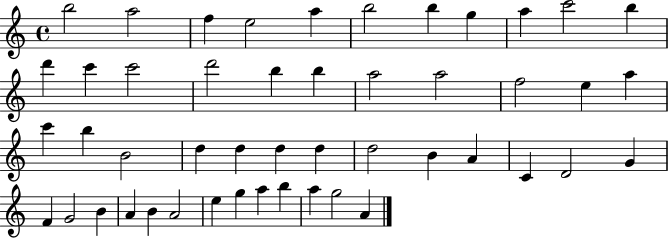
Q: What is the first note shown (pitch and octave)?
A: B5